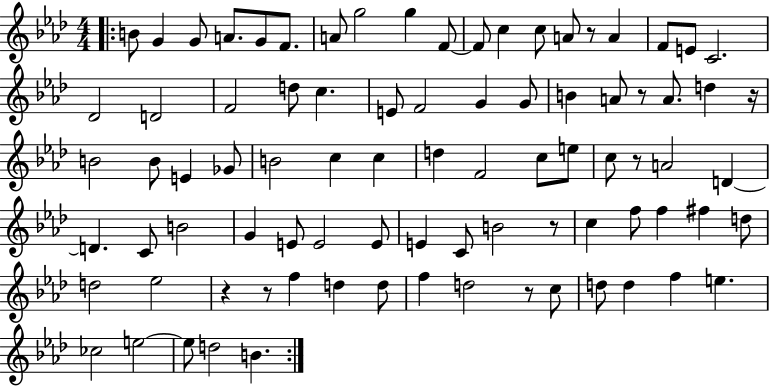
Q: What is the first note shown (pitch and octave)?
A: B4